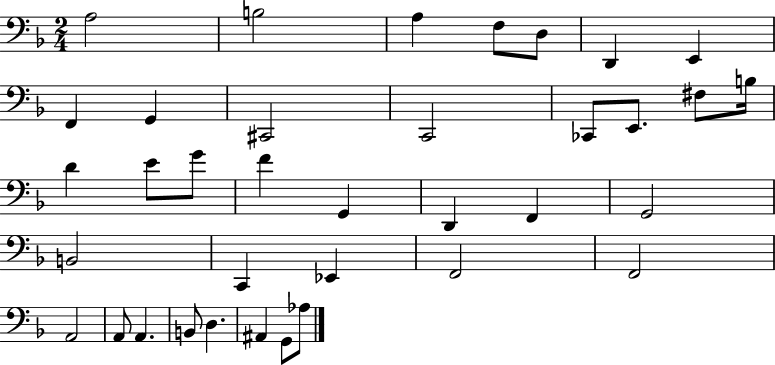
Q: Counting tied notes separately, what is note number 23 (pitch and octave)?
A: G2